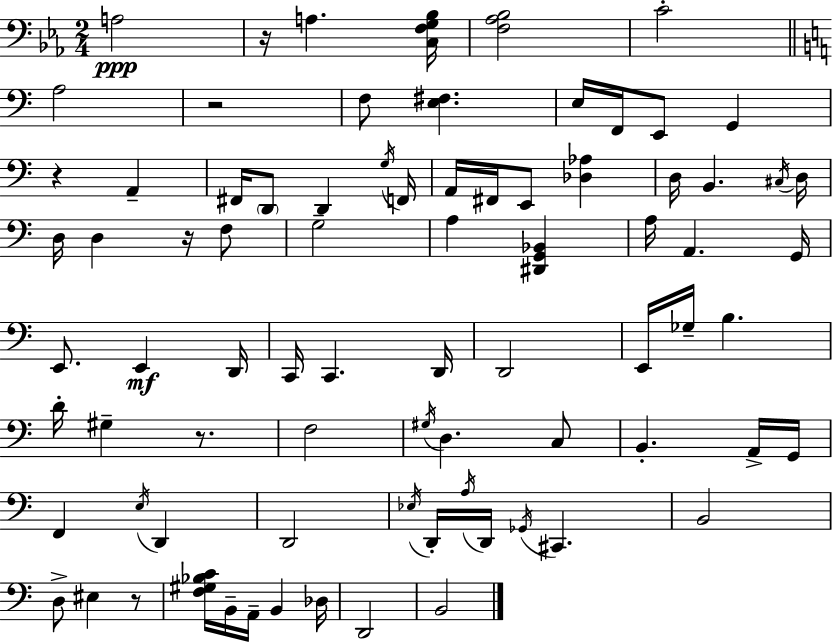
A3/h R/s A3/q. [C3,F3,G3,Bb3]/s [F3,Ab3,Bb3]/h C4/h A3/h R/h F3/e [E3,F#3]/q. E3/s F2/s E2/e G2/q R/q A2/q F#2/s D2/e D2/q {G3/s} F2/s A2/s F#2/s E2/e [Db3,Ab3]/q D3/s B2/q. {C#3/s} D3/s D3/s D3/q R/s F3/e G3/h A3/q [D#2,G2,Bb2]/q A3/s A2/q. G2/s E2/e. E2/q D2/s C2/s C2/q. D2/s D2/h E2/s Gb3/s B3/q. D4/s G#3/q R/e. F3/h {G#3/s} D3/q. C3/e B2/q. A2/s G2/s F2/q {E3/s} D2/q D2/h {Eb3/s} D2/s {A3/s} D2/s {Gb2/s} C#2/q. B2/h D3/e E#3/q R/e [F3,G#3,Bb3,C4]/s B2/s A2/s B2/q Db3/s D2/h B2/h